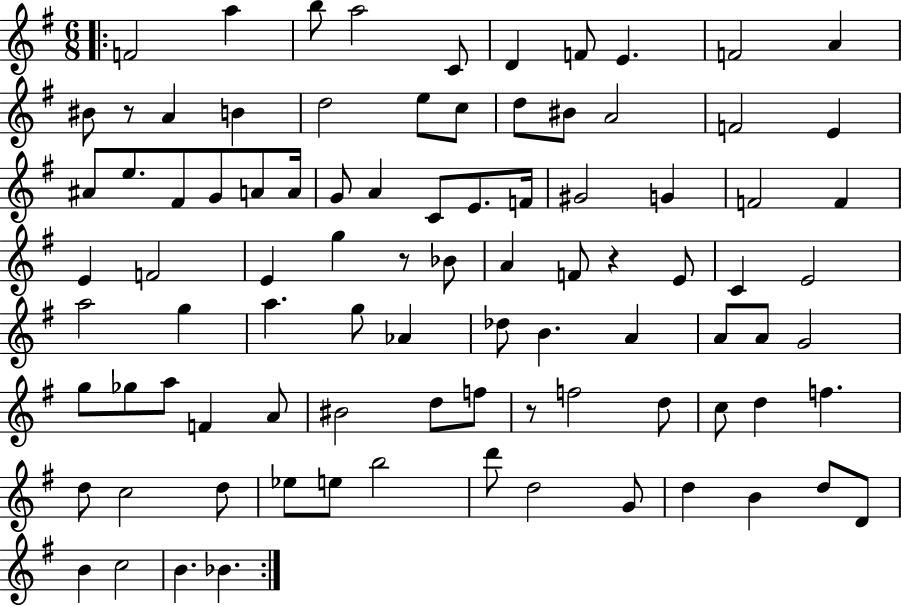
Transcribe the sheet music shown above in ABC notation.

X:1
T:
M:6/8
L:1/8
K:G
|: =F4 a2 | b a4 C | D2 =F E3 | =F4 A2 |
^B z A2 =B2 | d4 e c | d ^B A4 | =F4 E2 |
^A e3/2 F G =A =A/2 | G A2 C E3/2 =F/2 | ^G4 =G2 | =F4 =F2 |
E2 =F4 | E2 g2 z _B | A2 =F z2 E | C2 E4 |
a4 g2 | a3 g _A2 | _d B3 A2 | A A G4 |
g _g a =F2 A | ^B4 d =f | z =f4 d | c d2 =f3 |
d c4 d | _e =e b4 | d' d4 G | d2 B2 d D |
B2 c4 | B3 _B3 :|